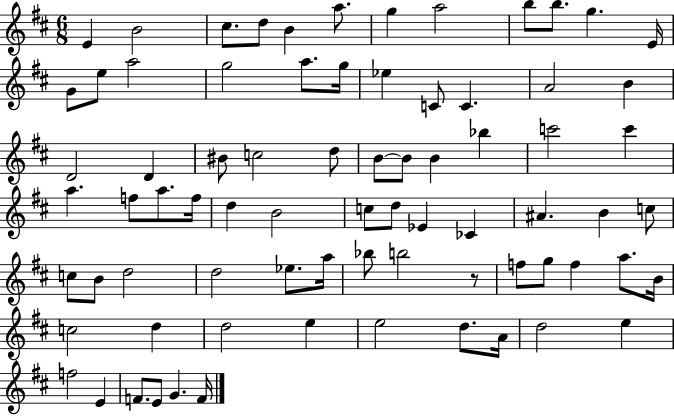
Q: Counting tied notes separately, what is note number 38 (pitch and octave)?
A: F5